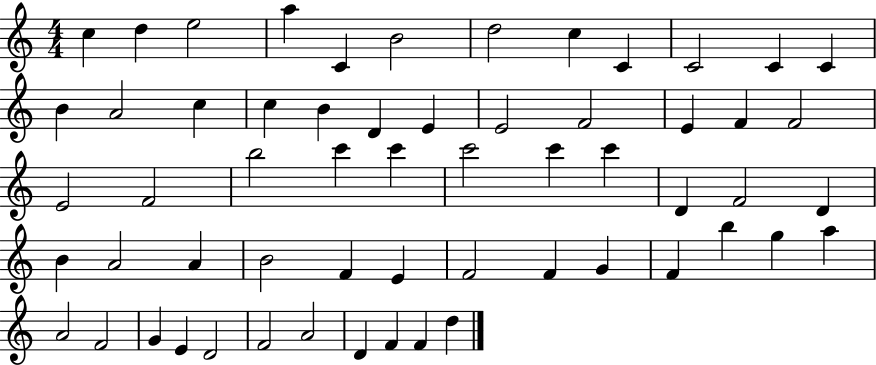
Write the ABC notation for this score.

X:1
T:
M:4/4
L:1/8
K:C
c2 d2 e4 | a2 C2 B4 | d4 c2 C2 | C4 C2 C2 |
B2 A4 c2 | c2 B2 D2 E2 | E4 F4 | E2 F2 F4 |
E4 F4 | b4 c'2 c'2 | c'4 c'2 c'2 | D2 F4 D2 |
B2 A4 A2 | B4 F2 E2 | F4 F2 G2 | F2 b2 g2 a2 |
A4 F4 | G2 E2 D4 | F4 A4 | D2 F2 F2 d2 |]